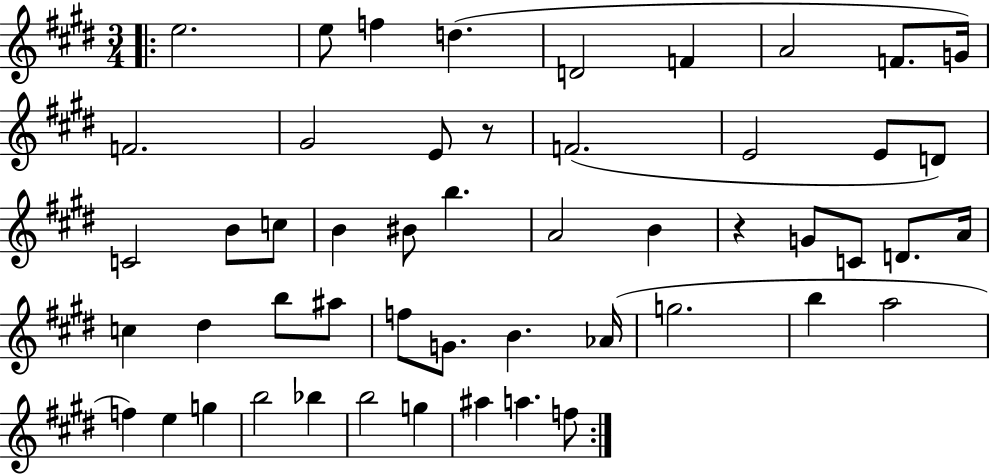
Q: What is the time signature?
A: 3/4